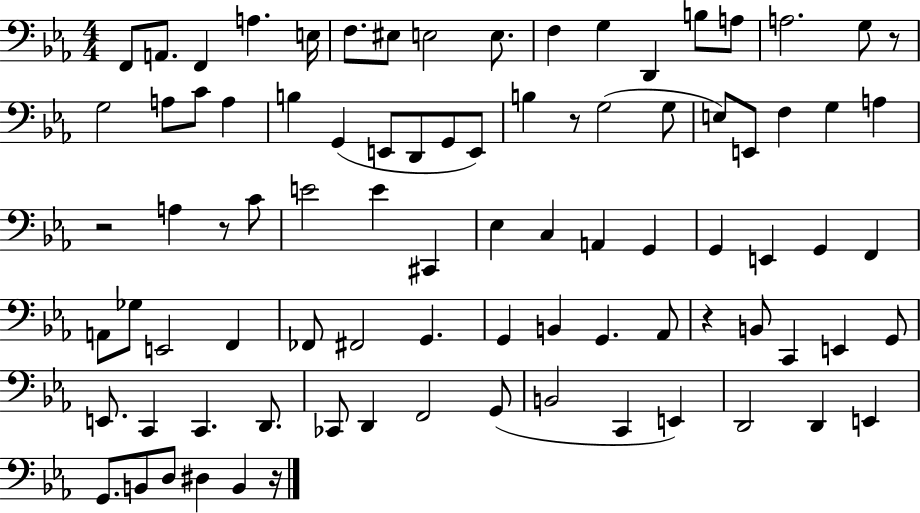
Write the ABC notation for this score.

X:1
T:
M:4/4
L:1/8
K:Eb clef=bass
F,, =A,,3/2 F,,2 =A,3 =E,/2 | F,3/2 ^E, =E,4 =E,3/2 | F,2 G,2 D,,2 =B, =A, | =A,6 G, z |
G,4 =A, C =A,2 | =B,2 (G,,2 =E,, D,, G,, =E,,) | =B,2 z (G,4 G, | =E,) =E,, F,2 G,2 =A,2 |
z4 =A,2 z C | =E4 =E2 ^C,,2 | E,2 C,2 =A,,2 G,,2 | G,,2 =E,,2 G,,2 F,,2 |
=A,, _G, =E,,4 F,,2 | _F,, ^F,,4 G,,3 | G,,2 =B,,2 G,,3 A,, | z2 =B,, C,,2 =E,,2 G,, |
=E,,3/2 C,,2 C,,3 D,,3/2 | _C,, D,,2 F,,4 (G,, | =B,,4 C,,2 =E,,2) | D,,4 D,,2 =E,,2 |
G,,3/2 =B,, D, ^D,2 =B,,2 z/2 |]